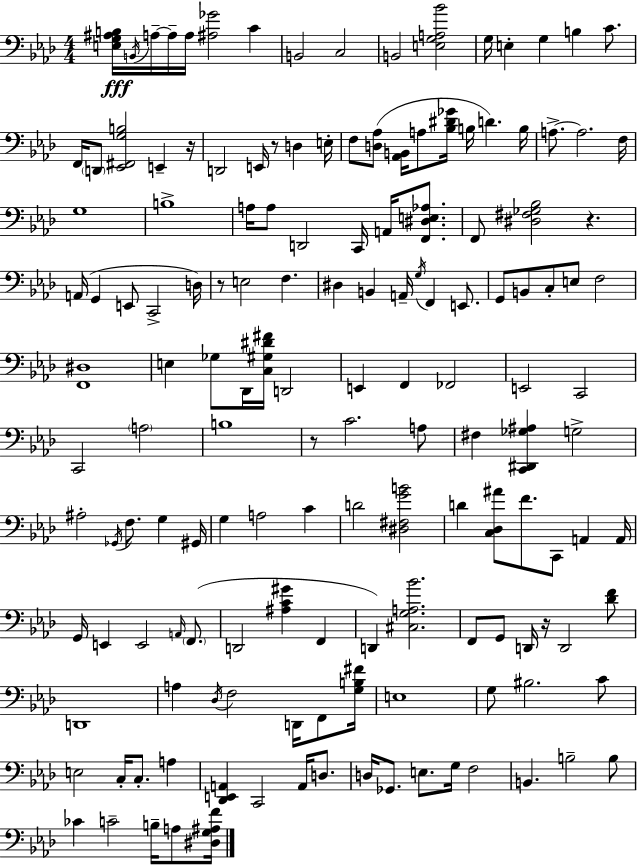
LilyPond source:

{
  \clef bass
  \numericTimeSignature
  \time 4/4
  \key aes \major
  <e g ais b>16\fff \acciaccatura { b,16 } a16--~ a16-- a16 <ais ges'>2 c'4 | b,2 c2 | b,2 <e g a bes'>2 | g16 e4-. g4 b4 c'8. | \break f,16 \parenthesize d,8 <ees, fis, g b>2 e,4-- r16 | d,2 e,16 r8 d4 e16-. | f8 <d aes>8( <aes, b,>16 a8 <bes dis' ges'>16 b16 d'4.) b16 | a8.->~ a2. f16 | \break g1 | b1-> | a16 a8 d,2 c,16 a,16 <f, dis e aes>8. | f,8 <dis fis ges bes>2 r4. | \break a,16( g,4 e,8 c,2-> d16) | r8 e2 f4. | dis4 b,4 a,16-- \acciaccatura { g16 } f,4 e,8. | g,8 b,8 c8-. e8 f2 | \break <f, dis>1 | e4 ges8 des,16 <c gis dis' fis'>16 d,2 | e,4 f,4 fes,2 | e,2 c,2 | \break c,2 \parenthesize a2 | b1 | r8 c'2. a8 | fis4 <c, dis, ges ais>4 g2-> | \break ais2-. \acciaccatura { ges,16 } f8. g4 gis,16 | g4 a2 c'4 | d'2 <dis fis g' b'>2 | d'4 <c des ais'>8 f'8. c,8 a,4 a,16 | \break g,16 e,4 e,2 \grace { a,16 }( \parenthesize f,8. | d,2 <ais c' gis'>4 f,4 | d,4) <cis g a bes'>2. | f,8 g,8 d,16 r16 d,2 <des' f'>8 | \break d,1 | a4 \acciaccatura { des16 } f2 d,16 f,8 <g b fis'>16 | e1 | g8 bis2. c'8 | \break e2 c16-. c8.-. a4 | <des, e, a,>4 c,2 a,16 d8. | d16 ges,8. e8. g16 f2 | b,4. b2-- b8 | \break ces'4 c'2-- b16-- a8 <dis g ais f'>16 | \bar "|."
}